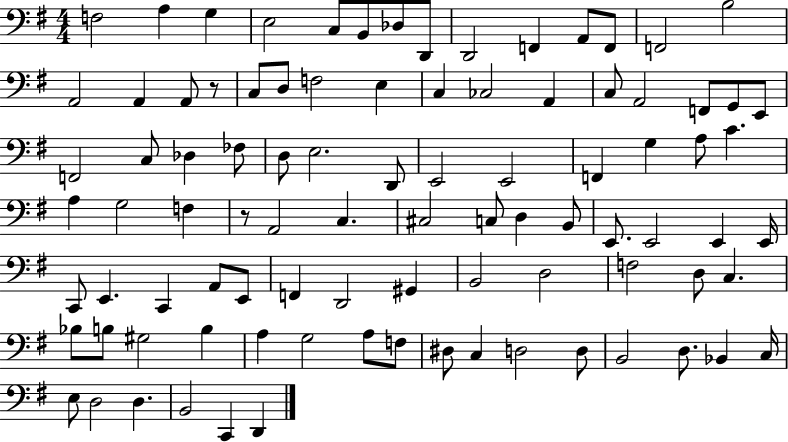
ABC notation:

X:1
T:
M:4/4
L:1/8
K:G clef=bass
=F,4 A,2 G,2 | E,4 C, B,, _D, =D,, | D,,4 =F,,2 A,, =F,, | =F,,4 B,4 |
A,,4 A,,2 A,, z | C, D, =F,4 E,2 | C,2 _C,4 A,,2 | C, A,,4 =F,, G,, E,, |
=F,,4 C, _D,2 _F, | D, E,6 D,, | E,,4 E,,4 | =F,,2 G,2 A, C3 |
A,2 G,4 =F,2 | z A,,4 C,3 | ^C,4 =C, D,2 B,, | E,,3/2 E,,4 E,,2 E,,/2 |
C,, E,,3 C,,2 A,, E,, | =F,,2 D,,4 ^G,,2 | B,,4 D,4 | =F,4 D, C,3 |
_B, =B, ^G,4 =B,2 | A,2 G,4 A, =F, | ^D, C,2 =D,4 =D, | B,,4 D,3/2 _B,,2 C,/2 |
E, D,4 D,3 | B,,4 C,,2 D,,2 |]